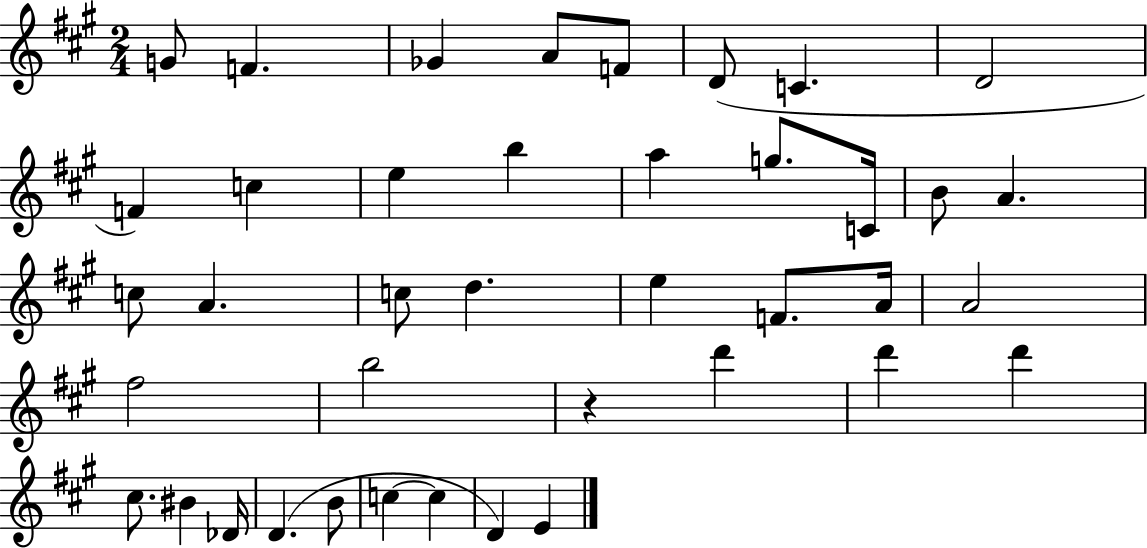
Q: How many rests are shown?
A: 1